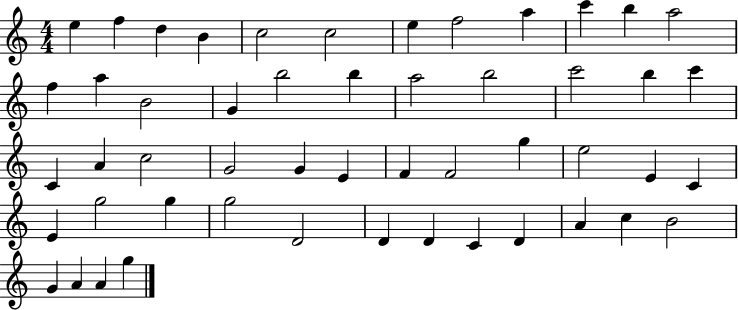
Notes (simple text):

E5/q F5/q D5/q B4/q C5/h C5/h E5/q F5/h A5/q C6/q B5/q A5/h F5/q A5/q B4/h G4/q B5/h B5/q A5/h B5/h C6/h B5/q C6/q C4/q A4/q C5/h G4/h G4/q E4/q F4/q F4/h G5/q E5/h E4/q C4/q E4/q G5/h G5/q G5/h D4/h D4/q D4/q C4/q D4/q A4/q C5/q B4/h G4/q A4/q A4/q G5/q